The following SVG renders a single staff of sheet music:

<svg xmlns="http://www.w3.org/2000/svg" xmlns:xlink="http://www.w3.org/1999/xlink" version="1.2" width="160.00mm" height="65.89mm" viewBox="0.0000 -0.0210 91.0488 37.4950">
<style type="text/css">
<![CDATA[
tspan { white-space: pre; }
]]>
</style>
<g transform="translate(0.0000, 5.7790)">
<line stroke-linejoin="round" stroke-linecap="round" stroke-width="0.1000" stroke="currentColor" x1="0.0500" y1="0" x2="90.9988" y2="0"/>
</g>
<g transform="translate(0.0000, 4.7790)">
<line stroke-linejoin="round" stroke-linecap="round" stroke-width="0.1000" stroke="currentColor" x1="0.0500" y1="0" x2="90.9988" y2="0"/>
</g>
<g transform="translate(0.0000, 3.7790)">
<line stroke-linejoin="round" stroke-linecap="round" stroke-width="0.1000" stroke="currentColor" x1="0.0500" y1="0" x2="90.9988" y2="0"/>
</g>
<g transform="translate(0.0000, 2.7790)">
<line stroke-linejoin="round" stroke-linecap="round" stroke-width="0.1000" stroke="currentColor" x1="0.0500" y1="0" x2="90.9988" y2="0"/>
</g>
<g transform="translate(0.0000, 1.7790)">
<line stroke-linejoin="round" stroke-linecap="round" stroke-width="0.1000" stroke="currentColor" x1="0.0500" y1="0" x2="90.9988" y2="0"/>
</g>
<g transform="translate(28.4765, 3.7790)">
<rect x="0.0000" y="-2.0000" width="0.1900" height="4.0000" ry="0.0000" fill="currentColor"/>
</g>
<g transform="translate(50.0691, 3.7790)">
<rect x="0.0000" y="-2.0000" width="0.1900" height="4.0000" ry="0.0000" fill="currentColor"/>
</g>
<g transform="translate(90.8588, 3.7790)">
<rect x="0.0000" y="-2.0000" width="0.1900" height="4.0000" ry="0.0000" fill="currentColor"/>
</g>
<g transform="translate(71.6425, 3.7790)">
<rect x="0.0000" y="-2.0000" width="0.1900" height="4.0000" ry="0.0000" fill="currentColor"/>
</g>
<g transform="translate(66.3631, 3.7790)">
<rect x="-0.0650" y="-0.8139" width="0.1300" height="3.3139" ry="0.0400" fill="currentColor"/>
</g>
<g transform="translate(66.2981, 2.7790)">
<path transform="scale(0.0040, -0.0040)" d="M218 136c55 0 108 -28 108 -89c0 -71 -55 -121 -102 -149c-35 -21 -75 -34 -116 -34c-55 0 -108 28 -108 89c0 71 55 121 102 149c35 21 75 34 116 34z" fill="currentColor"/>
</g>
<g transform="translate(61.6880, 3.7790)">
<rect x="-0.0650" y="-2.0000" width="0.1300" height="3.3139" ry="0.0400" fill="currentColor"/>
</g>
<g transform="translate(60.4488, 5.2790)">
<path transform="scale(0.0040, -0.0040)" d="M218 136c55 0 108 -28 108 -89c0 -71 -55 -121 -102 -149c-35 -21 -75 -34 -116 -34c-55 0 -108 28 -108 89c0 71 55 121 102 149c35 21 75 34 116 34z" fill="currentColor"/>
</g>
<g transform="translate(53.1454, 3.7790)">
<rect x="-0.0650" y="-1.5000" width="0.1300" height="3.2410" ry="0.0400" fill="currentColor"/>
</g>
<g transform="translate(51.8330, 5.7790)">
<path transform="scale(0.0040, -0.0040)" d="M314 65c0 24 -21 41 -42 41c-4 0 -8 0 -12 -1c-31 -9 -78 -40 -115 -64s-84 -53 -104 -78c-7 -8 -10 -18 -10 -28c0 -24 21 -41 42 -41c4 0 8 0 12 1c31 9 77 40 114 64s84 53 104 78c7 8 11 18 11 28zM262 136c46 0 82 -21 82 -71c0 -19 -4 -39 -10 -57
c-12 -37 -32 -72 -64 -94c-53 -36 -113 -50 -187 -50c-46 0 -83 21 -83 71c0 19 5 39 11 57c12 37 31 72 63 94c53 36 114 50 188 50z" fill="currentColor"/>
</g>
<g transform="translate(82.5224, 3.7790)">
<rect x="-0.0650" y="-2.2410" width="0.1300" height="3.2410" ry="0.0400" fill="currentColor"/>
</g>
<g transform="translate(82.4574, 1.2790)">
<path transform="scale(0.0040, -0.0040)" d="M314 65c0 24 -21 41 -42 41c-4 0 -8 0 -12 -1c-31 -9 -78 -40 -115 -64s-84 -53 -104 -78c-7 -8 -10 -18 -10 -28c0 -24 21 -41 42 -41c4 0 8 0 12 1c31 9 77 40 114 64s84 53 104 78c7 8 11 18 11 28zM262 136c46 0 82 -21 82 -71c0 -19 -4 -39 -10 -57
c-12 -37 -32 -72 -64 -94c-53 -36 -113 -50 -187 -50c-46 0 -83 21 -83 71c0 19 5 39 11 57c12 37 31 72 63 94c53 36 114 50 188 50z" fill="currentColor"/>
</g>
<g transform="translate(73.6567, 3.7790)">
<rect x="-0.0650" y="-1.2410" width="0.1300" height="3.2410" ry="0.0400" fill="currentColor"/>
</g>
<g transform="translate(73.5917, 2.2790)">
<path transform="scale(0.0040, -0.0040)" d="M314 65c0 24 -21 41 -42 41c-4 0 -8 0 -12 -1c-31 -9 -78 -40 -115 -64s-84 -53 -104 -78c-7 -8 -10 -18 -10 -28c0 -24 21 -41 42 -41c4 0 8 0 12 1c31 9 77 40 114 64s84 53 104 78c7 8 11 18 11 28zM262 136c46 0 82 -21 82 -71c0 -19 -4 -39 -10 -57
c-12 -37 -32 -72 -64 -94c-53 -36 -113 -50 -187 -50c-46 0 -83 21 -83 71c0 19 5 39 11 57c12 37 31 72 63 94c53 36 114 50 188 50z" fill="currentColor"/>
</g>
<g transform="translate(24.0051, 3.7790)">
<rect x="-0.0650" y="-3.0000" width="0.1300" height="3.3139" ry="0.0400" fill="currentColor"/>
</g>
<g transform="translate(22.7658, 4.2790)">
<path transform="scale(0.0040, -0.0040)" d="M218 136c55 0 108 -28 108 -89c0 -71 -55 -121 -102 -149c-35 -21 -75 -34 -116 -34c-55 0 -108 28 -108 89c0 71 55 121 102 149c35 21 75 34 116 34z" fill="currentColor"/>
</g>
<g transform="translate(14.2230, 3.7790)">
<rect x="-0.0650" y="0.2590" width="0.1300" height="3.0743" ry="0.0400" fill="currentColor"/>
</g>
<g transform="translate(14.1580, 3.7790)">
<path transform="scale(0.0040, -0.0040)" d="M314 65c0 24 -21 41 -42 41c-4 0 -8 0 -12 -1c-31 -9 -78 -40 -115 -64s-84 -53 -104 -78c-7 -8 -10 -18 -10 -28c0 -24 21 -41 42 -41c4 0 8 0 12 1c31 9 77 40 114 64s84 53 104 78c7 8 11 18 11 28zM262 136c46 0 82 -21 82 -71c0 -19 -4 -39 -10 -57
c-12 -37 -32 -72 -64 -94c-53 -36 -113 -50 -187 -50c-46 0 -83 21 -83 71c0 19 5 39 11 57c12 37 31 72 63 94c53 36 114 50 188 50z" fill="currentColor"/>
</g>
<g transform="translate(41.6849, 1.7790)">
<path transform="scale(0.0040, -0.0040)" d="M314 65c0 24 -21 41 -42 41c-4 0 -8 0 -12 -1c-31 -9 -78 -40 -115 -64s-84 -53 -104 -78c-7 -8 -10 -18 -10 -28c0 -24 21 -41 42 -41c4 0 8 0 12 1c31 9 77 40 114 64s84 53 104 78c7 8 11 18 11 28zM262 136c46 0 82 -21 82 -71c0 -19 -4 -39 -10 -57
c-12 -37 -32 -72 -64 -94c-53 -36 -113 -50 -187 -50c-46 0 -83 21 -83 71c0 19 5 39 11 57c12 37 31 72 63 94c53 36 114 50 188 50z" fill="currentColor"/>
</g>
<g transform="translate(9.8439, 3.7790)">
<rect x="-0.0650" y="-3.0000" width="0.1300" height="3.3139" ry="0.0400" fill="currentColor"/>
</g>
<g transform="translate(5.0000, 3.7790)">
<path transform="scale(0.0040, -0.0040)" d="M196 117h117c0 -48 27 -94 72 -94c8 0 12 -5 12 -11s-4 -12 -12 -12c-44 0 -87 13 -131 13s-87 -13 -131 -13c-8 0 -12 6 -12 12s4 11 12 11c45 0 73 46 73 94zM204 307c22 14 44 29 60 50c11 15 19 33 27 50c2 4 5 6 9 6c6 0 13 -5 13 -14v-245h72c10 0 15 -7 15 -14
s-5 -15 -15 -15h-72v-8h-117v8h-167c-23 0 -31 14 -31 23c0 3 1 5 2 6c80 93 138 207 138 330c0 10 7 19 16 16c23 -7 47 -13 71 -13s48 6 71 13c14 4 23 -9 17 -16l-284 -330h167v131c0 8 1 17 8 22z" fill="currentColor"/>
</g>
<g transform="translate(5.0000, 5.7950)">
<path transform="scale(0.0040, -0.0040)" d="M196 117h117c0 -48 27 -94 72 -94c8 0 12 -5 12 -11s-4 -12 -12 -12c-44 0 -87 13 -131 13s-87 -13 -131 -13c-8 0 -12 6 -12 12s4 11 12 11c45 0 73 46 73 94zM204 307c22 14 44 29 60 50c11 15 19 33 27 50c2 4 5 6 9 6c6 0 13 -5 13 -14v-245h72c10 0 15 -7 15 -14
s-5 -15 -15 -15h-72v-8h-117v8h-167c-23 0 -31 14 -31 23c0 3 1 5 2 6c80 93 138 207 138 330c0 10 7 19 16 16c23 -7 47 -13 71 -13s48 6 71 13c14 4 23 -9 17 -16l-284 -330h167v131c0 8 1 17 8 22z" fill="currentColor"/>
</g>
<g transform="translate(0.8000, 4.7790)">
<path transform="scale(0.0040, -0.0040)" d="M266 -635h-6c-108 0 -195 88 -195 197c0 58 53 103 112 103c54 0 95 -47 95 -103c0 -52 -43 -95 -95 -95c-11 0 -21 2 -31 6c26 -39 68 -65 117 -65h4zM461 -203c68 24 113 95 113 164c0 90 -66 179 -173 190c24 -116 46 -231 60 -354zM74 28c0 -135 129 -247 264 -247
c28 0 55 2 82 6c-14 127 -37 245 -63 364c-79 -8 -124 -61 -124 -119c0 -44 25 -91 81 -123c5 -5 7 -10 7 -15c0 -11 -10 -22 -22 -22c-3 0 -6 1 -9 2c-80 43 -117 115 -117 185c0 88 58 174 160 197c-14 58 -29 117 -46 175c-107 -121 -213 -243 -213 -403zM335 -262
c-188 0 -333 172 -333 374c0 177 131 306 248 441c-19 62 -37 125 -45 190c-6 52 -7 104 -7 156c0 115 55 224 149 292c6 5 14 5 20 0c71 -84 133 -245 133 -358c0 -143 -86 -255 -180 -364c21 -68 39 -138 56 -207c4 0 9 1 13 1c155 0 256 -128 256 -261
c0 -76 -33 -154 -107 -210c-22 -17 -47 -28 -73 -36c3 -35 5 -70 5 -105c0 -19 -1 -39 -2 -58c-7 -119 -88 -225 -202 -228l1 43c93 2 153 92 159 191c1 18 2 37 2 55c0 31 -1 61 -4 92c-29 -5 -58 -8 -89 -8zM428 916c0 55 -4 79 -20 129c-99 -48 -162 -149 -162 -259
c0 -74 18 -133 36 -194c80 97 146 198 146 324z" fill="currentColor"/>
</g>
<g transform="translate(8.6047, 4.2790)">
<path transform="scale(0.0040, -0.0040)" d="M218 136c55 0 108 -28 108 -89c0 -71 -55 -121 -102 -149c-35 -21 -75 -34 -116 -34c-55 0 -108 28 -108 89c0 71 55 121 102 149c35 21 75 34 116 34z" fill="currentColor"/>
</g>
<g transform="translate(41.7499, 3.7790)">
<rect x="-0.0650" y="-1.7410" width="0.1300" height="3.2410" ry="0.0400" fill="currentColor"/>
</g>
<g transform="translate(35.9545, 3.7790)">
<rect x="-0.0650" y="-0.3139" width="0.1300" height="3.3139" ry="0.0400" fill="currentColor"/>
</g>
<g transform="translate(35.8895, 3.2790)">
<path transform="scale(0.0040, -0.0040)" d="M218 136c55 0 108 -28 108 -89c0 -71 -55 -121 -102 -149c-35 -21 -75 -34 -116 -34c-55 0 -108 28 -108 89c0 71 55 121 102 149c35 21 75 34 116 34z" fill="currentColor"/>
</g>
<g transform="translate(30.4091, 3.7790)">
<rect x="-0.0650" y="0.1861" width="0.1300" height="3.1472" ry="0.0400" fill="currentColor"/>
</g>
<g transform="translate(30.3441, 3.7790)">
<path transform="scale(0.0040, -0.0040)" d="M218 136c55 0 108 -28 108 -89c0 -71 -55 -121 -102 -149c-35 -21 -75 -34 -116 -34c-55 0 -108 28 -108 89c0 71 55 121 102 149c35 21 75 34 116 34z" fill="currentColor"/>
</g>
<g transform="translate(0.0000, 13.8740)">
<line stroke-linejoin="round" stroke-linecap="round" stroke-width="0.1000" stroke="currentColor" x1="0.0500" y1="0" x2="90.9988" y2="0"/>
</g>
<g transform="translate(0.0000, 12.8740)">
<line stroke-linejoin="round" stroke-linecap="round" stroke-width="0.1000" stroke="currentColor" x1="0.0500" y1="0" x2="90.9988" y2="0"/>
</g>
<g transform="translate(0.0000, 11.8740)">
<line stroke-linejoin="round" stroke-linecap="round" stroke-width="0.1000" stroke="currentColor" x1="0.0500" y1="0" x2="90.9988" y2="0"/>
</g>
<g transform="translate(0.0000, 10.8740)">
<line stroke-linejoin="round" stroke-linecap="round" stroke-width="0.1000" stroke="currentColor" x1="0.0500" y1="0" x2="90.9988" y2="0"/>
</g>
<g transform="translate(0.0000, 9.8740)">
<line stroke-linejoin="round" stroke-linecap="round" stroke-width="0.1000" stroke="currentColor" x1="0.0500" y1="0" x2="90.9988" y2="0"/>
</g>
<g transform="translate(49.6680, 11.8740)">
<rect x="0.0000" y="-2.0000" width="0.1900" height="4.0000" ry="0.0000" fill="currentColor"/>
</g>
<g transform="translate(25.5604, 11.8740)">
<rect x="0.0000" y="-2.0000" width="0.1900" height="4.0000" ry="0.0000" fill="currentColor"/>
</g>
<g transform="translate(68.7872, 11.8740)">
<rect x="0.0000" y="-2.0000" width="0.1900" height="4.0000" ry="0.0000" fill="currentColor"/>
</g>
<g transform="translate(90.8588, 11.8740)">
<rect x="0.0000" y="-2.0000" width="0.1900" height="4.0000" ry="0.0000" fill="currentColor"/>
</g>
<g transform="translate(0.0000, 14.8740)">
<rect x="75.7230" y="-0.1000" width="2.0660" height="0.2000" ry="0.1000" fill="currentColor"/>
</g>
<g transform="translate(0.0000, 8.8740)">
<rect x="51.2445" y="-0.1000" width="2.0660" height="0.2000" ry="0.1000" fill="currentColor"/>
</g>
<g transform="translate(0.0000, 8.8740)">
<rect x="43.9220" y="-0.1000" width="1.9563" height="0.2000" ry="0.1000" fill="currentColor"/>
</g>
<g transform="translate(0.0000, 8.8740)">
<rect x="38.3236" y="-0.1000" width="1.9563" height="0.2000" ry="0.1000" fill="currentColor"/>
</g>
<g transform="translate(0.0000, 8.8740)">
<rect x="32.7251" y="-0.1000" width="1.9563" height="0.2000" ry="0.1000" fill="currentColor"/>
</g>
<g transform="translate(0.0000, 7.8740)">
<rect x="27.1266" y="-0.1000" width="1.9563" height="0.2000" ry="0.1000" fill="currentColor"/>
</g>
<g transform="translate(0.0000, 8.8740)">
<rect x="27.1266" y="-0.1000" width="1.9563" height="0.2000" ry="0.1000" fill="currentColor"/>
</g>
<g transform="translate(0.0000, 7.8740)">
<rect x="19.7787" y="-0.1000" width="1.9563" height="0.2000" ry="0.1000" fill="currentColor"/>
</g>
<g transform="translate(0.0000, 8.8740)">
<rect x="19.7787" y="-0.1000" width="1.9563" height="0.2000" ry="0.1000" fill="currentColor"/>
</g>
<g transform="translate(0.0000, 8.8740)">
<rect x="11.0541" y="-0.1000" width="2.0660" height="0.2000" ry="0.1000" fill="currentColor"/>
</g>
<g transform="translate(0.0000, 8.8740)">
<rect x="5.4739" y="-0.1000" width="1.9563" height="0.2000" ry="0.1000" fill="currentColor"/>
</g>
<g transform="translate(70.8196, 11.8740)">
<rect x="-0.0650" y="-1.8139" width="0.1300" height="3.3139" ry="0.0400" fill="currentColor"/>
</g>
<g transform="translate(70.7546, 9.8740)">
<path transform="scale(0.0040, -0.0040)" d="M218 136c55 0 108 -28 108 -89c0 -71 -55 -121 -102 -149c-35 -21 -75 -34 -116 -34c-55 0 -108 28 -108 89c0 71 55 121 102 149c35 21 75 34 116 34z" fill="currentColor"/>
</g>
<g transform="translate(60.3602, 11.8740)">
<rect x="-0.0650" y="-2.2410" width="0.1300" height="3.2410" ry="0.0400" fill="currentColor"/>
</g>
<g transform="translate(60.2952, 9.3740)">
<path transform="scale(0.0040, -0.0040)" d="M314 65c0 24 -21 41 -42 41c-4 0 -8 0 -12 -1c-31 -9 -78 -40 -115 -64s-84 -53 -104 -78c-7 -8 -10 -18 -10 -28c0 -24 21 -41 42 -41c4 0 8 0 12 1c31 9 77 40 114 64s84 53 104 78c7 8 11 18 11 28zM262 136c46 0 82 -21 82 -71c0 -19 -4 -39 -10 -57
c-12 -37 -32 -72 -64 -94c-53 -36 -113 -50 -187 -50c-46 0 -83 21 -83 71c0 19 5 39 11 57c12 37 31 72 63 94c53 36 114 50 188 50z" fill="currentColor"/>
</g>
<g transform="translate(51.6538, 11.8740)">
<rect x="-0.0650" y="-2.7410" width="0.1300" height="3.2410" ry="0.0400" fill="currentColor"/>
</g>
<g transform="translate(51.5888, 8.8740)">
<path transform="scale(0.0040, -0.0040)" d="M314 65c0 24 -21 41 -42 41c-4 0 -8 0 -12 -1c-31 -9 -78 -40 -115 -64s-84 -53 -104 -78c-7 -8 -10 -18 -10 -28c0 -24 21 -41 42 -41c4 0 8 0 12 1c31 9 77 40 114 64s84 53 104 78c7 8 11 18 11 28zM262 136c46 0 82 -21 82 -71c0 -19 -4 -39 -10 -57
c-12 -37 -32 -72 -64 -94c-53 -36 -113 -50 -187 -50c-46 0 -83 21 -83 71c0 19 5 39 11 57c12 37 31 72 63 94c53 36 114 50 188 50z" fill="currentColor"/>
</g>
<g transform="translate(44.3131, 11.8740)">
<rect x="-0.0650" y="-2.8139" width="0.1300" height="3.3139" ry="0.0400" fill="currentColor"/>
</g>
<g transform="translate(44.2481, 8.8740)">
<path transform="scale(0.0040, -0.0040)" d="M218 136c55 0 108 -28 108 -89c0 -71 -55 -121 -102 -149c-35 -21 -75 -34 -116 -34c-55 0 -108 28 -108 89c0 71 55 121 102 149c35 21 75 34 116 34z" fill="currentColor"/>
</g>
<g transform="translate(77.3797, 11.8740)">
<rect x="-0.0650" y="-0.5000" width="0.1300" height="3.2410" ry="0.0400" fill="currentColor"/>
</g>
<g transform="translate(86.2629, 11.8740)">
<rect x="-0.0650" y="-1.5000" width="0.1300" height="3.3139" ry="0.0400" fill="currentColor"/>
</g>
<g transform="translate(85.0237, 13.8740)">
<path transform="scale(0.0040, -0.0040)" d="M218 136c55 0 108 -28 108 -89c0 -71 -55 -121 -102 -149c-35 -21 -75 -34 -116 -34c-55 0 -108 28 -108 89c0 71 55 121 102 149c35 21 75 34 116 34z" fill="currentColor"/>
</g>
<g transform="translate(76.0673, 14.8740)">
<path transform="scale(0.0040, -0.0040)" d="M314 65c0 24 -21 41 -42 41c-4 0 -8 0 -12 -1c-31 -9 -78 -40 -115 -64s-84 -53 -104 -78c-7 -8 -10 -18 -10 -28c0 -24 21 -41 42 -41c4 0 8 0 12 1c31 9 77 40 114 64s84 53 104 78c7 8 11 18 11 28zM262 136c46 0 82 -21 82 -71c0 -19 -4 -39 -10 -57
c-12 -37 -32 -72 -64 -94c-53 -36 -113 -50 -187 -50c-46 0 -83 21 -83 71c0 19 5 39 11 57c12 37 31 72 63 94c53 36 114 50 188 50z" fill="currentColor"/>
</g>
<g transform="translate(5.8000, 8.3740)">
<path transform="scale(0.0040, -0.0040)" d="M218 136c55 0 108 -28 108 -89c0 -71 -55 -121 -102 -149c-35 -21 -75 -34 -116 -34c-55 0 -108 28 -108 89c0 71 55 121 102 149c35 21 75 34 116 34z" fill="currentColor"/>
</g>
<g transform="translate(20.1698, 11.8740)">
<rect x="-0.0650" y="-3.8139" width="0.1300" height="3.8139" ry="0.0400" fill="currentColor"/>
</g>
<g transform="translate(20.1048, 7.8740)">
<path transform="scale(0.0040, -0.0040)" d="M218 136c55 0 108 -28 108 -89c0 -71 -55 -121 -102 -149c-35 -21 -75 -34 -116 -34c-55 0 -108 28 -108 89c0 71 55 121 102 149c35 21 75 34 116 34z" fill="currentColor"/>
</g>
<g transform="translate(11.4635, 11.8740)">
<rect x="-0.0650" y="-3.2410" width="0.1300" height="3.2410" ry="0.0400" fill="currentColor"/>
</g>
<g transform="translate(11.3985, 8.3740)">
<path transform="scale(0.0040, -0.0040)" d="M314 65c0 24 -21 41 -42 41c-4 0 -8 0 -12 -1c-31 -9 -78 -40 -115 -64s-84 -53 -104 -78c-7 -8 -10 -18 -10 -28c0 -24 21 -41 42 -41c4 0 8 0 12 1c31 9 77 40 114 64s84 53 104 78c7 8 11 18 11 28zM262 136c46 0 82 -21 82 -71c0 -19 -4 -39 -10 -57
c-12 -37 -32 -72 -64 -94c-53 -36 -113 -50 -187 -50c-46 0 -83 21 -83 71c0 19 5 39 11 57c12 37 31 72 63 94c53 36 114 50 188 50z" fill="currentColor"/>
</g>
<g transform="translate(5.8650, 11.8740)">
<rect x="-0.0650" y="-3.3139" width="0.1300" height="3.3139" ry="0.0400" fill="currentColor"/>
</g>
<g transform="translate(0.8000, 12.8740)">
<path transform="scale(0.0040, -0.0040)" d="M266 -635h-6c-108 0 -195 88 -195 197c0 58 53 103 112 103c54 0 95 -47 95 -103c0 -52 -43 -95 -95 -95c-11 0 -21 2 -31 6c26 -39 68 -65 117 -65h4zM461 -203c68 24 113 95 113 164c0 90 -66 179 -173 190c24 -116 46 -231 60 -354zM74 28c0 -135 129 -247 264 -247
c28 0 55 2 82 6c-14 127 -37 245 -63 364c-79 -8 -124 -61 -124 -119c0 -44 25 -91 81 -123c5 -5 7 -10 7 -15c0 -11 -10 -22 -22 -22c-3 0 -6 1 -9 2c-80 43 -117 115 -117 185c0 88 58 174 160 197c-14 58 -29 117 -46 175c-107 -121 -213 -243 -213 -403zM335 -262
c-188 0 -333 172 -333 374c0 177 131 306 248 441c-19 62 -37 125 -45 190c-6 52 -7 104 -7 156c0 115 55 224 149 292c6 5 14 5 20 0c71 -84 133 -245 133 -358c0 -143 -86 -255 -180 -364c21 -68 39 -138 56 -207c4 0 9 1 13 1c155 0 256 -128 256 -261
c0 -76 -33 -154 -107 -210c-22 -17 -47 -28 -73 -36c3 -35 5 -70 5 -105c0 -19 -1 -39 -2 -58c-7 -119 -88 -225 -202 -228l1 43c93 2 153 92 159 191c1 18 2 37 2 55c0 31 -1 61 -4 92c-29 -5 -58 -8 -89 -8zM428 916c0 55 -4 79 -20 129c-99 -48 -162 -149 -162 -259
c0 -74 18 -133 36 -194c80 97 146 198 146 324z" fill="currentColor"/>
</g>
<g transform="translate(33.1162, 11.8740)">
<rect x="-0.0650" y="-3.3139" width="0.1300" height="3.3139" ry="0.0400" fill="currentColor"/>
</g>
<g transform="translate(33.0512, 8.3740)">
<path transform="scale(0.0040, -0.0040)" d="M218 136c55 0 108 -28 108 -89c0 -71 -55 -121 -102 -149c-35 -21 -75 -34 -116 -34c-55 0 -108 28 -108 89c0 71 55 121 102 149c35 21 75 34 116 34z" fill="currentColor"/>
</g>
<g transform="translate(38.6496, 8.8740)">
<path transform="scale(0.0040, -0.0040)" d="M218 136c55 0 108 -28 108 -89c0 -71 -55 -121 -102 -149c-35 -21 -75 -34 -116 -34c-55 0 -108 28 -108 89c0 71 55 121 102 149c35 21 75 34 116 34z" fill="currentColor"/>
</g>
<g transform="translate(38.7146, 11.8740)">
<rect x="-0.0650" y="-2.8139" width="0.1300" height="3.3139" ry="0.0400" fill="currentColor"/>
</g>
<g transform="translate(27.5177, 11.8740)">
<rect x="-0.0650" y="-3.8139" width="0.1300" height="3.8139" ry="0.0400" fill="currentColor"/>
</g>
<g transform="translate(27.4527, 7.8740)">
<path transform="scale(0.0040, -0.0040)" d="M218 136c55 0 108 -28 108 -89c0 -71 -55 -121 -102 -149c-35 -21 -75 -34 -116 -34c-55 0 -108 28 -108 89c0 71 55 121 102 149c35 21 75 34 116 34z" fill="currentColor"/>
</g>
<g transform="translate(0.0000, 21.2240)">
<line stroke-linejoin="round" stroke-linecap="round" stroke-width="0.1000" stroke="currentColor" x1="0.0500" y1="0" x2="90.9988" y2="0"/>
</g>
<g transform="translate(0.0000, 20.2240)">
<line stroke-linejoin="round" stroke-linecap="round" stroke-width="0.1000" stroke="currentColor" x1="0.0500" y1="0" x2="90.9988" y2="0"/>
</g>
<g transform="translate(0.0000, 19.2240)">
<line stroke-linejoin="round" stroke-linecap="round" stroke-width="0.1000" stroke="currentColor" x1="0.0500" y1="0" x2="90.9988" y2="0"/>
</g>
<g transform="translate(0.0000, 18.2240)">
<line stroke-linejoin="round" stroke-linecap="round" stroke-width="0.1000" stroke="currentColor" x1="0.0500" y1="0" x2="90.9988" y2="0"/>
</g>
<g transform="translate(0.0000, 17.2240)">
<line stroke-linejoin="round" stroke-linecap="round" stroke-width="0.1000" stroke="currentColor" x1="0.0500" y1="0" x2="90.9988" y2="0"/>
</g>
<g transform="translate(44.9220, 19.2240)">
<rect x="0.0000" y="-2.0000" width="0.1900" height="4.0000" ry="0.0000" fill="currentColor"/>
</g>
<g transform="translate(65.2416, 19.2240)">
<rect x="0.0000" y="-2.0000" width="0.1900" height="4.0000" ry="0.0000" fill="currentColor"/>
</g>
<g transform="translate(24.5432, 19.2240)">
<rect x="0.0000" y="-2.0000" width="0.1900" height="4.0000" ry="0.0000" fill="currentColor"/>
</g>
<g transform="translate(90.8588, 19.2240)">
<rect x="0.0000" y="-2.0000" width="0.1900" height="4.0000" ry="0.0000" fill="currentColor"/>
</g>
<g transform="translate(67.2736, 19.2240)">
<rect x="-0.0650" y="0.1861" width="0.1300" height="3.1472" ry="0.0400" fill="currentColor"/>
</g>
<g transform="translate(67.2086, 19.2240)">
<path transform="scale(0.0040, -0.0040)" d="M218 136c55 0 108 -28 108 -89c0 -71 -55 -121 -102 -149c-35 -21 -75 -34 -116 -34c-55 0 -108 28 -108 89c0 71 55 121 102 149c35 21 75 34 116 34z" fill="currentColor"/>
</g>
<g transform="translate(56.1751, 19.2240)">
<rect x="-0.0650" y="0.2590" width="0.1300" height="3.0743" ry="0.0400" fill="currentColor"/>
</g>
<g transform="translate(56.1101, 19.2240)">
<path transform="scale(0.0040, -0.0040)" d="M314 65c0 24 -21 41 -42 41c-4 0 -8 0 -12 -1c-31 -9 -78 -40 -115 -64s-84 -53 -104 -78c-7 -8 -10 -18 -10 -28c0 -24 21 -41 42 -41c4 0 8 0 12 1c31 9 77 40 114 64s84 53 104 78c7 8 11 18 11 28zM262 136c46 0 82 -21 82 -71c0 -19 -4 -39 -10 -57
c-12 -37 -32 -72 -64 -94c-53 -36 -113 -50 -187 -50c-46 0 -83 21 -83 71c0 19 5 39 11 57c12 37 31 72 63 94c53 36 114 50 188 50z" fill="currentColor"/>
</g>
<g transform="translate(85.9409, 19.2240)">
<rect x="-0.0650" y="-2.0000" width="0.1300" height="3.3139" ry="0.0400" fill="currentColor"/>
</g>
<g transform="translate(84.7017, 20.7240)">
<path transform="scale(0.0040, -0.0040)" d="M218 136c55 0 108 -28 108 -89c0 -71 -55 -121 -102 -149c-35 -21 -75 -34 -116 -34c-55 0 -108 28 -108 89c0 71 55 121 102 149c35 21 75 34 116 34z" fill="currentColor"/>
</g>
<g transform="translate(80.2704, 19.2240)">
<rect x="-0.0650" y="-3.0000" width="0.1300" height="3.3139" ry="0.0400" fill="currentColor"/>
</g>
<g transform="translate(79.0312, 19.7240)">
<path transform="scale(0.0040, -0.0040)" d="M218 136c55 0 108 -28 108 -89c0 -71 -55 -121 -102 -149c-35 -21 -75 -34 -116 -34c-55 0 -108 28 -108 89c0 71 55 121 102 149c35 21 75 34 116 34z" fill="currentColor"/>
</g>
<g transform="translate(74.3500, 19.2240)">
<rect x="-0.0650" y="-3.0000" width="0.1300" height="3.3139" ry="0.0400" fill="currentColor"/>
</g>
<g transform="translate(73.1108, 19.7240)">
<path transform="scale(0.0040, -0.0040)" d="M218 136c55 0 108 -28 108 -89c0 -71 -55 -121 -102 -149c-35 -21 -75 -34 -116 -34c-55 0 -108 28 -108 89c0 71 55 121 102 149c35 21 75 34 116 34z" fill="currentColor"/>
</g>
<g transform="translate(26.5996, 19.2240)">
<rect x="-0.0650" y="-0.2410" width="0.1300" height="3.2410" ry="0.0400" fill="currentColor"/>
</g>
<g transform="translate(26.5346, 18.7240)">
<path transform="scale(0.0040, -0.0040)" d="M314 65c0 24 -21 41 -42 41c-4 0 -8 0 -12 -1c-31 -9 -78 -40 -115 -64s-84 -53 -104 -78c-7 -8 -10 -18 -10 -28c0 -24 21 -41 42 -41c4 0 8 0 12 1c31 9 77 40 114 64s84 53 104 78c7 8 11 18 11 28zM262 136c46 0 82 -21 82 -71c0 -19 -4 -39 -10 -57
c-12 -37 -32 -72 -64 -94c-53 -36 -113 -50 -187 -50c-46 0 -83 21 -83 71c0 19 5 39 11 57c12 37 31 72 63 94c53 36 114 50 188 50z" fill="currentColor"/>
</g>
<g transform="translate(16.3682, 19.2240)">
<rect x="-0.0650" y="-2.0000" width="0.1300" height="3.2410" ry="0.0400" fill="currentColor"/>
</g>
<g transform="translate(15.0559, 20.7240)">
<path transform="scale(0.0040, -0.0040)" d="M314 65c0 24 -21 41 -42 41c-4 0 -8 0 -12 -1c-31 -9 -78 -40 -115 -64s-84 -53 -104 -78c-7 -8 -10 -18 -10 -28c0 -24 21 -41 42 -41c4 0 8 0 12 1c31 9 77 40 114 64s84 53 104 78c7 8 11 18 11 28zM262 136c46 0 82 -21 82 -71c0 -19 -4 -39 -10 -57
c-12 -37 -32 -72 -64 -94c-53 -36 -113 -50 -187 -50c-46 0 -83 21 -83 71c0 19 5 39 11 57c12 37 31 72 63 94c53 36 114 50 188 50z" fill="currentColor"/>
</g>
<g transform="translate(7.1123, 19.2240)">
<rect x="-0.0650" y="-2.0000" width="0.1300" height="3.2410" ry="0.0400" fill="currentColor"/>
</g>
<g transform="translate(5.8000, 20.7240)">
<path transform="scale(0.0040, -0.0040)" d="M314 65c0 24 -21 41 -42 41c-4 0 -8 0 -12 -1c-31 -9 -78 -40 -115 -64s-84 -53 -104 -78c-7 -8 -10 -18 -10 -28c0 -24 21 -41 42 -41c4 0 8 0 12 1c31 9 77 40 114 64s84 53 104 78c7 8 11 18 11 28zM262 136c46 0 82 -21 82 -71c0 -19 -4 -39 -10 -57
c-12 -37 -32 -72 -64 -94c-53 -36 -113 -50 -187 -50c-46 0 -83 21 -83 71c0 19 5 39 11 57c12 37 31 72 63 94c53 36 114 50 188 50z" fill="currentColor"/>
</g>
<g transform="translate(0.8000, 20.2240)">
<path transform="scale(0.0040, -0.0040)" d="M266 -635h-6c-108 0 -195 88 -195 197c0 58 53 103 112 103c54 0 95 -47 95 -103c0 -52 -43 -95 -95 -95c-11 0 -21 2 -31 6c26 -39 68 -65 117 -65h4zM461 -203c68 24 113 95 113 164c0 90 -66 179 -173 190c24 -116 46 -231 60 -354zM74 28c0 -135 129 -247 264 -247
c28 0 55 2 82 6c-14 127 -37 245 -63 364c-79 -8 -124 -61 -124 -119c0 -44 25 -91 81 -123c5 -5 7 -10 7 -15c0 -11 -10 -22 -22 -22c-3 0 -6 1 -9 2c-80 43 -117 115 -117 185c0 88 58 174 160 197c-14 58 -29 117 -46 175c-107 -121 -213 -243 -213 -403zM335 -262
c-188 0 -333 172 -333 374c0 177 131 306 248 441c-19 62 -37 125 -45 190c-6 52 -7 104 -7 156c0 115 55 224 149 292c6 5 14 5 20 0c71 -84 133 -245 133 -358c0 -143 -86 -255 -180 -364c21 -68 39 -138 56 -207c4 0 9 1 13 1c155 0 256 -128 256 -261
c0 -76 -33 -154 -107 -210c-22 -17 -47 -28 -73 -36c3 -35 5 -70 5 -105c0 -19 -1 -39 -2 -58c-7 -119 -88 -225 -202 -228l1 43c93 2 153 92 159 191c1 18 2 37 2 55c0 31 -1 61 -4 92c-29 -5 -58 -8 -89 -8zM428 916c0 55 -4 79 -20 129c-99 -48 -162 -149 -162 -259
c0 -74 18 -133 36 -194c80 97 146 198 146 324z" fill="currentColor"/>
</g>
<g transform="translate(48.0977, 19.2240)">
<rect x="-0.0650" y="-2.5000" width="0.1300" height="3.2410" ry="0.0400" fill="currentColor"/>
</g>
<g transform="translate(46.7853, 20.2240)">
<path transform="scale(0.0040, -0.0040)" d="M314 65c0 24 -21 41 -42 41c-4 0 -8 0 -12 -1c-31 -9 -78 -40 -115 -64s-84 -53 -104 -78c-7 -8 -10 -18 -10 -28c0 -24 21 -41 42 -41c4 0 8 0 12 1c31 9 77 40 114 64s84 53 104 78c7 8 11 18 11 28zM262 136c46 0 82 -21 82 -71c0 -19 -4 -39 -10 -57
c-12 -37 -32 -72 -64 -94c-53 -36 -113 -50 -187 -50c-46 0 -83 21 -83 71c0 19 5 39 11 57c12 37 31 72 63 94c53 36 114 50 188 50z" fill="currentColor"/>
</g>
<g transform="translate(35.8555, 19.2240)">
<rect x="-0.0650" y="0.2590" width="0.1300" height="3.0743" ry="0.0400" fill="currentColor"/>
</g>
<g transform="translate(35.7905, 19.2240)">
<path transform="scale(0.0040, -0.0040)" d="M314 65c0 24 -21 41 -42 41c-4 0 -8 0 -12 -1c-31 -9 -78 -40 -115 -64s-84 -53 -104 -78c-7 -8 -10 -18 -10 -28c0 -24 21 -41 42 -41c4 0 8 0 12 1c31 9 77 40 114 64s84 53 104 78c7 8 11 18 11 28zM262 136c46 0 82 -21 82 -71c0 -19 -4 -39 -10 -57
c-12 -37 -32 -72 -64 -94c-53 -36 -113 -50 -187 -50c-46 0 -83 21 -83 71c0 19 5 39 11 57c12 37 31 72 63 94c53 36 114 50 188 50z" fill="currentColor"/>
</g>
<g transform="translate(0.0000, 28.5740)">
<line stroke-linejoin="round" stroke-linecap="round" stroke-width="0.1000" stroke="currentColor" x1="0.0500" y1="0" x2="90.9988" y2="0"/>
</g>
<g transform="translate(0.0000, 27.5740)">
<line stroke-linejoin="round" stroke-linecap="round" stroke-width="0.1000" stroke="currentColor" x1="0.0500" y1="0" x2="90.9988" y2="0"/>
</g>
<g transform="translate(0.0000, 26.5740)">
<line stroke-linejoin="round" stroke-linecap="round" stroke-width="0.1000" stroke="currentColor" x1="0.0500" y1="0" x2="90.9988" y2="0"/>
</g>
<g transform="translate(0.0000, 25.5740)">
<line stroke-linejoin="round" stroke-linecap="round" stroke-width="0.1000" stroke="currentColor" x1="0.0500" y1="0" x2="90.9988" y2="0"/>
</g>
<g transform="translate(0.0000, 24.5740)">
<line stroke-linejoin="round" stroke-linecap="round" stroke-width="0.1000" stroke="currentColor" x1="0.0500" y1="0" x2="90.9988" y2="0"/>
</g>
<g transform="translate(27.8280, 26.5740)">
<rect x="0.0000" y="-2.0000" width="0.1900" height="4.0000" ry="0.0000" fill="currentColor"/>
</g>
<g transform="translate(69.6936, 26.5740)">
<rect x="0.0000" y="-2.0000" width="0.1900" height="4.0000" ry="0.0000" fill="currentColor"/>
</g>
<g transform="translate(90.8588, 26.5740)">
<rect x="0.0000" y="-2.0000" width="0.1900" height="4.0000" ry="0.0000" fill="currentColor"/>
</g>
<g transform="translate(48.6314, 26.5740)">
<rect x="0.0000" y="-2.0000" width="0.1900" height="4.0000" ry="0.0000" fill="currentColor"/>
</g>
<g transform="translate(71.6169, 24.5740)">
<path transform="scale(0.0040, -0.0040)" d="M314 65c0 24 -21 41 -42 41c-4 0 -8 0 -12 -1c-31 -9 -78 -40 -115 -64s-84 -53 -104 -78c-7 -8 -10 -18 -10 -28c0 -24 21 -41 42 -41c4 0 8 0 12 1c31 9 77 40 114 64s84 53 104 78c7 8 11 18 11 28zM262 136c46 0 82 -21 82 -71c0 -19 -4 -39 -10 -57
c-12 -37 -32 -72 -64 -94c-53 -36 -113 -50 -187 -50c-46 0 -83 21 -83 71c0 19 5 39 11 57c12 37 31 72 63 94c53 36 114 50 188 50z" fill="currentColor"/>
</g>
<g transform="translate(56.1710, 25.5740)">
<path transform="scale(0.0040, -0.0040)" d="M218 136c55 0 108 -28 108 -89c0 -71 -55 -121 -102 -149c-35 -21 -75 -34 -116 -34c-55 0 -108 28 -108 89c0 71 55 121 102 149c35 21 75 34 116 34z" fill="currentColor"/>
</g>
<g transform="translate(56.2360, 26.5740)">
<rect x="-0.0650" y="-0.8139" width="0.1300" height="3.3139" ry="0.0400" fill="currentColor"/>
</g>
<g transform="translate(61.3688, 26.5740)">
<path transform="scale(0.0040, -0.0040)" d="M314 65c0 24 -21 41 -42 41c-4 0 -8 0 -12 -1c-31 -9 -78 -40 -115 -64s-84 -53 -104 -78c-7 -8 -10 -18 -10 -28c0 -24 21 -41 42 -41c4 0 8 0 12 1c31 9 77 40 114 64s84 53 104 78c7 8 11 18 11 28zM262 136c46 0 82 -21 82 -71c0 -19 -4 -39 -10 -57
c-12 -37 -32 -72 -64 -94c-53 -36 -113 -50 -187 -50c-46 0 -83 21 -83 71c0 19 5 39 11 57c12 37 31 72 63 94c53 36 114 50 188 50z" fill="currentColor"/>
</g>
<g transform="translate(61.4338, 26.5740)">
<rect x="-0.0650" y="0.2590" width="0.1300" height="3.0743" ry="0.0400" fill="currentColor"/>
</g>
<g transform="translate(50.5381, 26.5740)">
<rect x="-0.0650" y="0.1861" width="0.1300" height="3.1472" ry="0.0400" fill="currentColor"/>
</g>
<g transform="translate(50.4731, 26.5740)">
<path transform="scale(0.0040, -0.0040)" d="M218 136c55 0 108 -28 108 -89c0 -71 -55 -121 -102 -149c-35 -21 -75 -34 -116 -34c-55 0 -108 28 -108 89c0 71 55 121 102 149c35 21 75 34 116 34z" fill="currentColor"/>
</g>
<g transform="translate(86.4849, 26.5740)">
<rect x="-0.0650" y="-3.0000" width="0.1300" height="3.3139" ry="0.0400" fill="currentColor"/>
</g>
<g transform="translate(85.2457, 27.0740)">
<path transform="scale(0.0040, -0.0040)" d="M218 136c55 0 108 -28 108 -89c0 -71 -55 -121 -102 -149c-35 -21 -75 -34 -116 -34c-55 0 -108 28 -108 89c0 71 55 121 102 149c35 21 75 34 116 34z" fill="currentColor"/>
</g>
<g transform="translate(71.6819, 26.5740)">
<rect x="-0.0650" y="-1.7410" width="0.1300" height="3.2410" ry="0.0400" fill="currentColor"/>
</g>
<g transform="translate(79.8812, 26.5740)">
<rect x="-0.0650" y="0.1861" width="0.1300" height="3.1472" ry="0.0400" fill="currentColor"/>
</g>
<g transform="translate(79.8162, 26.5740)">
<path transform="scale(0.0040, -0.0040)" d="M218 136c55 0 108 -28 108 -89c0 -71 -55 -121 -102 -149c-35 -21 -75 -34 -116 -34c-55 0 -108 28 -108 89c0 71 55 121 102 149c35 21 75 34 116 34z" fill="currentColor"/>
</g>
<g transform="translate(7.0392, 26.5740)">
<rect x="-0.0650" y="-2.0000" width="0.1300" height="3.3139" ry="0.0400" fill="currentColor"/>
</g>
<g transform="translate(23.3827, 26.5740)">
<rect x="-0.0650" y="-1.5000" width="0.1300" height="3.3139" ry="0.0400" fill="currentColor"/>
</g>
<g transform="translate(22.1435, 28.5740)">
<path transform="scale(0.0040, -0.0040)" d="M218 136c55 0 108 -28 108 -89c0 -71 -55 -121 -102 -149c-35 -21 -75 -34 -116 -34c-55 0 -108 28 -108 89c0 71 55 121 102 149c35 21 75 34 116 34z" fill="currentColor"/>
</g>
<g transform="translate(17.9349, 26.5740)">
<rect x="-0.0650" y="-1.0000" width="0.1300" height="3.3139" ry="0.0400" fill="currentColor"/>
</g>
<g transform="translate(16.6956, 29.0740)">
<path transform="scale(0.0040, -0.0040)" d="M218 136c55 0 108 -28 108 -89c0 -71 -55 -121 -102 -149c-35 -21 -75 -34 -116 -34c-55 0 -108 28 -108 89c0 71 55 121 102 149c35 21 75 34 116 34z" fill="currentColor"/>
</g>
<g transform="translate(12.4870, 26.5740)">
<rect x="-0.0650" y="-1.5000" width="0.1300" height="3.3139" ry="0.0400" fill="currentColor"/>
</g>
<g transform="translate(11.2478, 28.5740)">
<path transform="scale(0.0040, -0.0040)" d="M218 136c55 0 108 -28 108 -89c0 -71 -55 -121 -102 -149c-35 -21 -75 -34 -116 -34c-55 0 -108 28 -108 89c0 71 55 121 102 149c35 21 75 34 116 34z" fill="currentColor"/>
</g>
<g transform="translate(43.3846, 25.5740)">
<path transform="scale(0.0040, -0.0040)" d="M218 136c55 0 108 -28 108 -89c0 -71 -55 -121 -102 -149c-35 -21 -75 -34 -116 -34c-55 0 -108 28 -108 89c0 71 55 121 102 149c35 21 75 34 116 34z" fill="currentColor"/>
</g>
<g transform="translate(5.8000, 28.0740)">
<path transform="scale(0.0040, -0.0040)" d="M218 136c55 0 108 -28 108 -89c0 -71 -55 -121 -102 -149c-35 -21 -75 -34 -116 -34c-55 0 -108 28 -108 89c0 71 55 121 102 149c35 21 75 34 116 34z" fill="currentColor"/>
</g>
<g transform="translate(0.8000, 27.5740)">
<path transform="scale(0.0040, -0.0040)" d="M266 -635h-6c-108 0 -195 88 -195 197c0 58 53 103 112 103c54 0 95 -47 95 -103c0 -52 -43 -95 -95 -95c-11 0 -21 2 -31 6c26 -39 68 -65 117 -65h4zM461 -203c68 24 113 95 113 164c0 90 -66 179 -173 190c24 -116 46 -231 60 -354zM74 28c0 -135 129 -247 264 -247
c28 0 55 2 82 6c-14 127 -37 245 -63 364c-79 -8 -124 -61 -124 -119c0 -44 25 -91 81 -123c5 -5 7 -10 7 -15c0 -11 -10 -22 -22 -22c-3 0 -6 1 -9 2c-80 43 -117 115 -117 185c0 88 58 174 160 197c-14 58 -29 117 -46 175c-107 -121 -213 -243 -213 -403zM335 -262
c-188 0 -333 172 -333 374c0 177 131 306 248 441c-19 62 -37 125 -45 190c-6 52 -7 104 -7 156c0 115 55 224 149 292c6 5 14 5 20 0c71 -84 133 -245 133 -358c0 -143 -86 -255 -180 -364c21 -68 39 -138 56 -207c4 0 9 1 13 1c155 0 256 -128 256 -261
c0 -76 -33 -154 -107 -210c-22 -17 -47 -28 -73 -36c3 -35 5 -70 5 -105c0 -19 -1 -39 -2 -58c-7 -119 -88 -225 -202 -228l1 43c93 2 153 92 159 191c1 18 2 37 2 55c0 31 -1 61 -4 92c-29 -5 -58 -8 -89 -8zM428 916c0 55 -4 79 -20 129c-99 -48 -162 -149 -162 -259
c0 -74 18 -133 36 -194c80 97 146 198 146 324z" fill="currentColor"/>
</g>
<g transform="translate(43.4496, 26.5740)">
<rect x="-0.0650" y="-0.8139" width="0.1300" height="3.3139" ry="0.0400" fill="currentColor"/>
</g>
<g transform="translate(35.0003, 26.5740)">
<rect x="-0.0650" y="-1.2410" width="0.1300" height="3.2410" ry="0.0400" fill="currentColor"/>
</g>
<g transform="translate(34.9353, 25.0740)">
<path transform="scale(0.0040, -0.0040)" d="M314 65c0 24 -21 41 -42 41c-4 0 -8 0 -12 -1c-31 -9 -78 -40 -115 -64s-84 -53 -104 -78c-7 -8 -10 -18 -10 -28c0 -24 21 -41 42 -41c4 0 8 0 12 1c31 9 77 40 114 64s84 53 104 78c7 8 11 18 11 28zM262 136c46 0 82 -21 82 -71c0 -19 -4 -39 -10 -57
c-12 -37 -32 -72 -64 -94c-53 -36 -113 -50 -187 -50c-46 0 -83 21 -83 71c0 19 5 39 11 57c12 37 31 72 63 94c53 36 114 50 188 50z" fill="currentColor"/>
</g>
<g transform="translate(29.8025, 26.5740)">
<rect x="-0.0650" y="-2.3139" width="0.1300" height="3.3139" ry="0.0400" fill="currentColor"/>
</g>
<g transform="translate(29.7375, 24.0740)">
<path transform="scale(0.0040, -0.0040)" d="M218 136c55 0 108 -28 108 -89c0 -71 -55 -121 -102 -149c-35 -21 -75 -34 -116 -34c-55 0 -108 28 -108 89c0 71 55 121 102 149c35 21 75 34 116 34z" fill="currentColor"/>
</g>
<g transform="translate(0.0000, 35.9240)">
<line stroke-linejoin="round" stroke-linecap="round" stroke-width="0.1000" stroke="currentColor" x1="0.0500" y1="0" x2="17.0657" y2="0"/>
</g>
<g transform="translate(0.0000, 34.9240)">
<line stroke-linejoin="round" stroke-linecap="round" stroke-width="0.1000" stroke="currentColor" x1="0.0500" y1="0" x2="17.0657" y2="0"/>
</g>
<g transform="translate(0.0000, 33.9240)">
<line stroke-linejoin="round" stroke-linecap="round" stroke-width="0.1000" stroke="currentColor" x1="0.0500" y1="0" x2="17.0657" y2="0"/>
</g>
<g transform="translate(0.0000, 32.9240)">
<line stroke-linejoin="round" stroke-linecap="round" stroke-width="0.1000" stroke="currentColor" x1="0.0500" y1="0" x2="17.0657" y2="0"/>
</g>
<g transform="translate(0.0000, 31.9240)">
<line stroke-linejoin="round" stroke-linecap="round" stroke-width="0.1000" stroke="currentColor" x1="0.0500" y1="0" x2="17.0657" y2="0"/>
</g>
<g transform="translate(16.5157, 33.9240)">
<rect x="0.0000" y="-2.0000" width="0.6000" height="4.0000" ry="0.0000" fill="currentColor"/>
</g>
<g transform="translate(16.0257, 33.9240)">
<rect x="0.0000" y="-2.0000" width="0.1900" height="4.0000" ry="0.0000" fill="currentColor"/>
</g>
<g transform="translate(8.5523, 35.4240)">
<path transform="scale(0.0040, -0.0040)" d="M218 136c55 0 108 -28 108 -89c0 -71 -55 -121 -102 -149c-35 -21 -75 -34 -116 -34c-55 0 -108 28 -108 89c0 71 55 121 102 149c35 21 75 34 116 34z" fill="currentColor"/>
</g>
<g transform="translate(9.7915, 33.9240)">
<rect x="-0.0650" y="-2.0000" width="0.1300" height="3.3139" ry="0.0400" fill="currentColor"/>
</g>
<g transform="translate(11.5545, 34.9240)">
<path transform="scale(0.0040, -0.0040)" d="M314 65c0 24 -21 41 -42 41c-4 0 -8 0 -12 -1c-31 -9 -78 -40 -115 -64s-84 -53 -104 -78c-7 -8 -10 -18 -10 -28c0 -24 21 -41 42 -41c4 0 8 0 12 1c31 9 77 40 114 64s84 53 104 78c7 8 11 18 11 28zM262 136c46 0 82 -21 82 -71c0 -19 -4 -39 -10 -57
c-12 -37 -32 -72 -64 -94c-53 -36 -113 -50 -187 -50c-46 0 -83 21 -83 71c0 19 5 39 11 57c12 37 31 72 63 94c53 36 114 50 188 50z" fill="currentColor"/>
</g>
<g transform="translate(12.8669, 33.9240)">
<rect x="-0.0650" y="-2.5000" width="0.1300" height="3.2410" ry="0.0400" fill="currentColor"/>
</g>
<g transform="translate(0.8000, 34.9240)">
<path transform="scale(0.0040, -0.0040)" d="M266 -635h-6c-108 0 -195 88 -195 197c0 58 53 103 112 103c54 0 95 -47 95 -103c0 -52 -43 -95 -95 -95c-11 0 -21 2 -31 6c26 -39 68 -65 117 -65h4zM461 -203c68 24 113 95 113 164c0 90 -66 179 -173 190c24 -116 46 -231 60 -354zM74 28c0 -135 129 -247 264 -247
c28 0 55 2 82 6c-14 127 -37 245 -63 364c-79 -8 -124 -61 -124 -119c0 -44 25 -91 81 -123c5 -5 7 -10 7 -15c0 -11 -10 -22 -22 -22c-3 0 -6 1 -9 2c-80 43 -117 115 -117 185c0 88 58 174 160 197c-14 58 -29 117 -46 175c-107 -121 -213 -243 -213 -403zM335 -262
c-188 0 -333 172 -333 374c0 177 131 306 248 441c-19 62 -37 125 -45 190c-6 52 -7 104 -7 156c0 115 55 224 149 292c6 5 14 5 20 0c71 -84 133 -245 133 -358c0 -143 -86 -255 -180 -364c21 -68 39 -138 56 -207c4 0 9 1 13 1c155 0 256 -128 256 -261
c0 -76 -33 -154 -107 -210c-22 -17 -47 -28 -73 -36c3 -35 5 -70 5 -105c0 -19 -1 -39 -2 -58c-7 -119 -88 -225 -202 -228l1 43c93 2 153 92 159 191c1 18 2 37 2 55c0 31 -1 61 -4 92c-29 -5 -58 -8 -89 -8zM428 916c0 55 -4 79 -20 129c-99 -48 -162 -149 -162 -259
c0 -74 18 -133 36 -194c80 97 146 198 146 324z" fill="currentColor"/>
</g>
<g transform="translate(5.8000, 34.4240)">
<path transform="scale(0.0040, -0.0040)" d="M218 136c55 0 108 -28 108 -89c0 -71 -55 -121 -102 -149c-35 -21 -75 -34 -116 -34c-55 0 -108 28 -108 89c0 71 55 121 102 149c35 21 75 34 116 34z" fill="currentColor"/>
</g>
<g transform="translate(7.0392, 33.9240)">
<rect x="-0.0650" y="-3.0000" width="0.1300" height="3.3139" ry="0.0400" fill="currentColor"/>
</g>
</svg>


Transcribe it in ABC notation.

X:1
T:
M:4/4
L:1/8
K:C
A2 B4 A2 | B2 c2 f4 | E4 F2 d2 | e4 g4 |
b2 b4 c'2 | c'2 b2 a2 a2 | a4 g4 | f2 C4 E2 |
F4 F4 | c4 B4 | G4 B4 | B2 A2 A2 F2 |
F2 E2 D2 E2 | g2 e4 d2 | B2 d2 B4 | f4 B2 A2 |
A2 F2 G4 |]